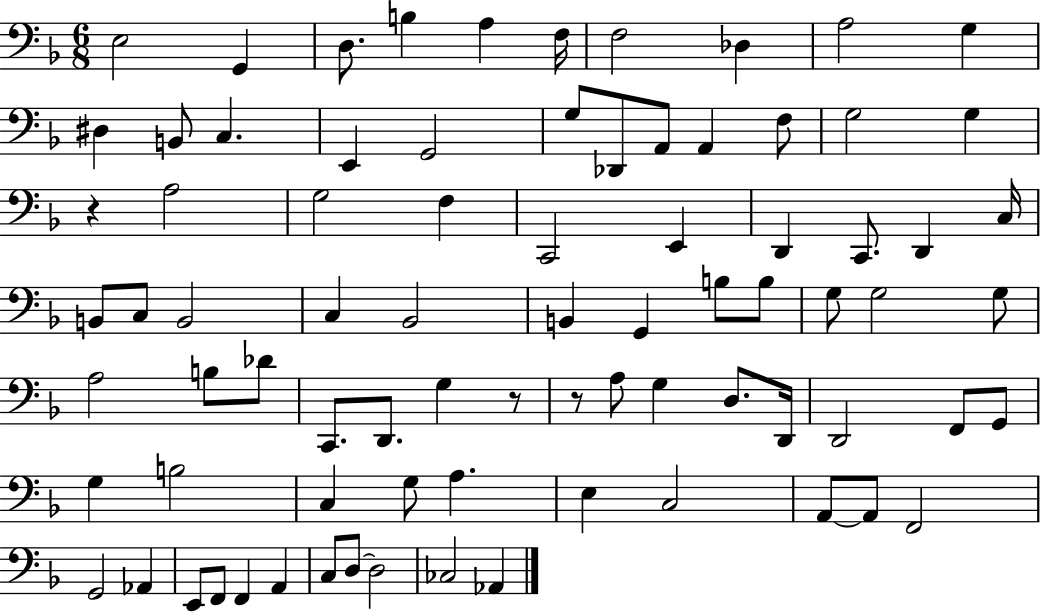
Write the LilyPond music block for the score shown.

{
  \clef bass
  \numericTimeSignature
  \time 6/8
  \key f \major
  e2 g,4 | d8. b4 a4 f16 | f2 des4 | a2 g4 | \break dis4 b,8 c4. | e,4 g,2 | g8 des,8 a,8 a,4 f8 | g2 g4 | \break r4 a2 | g2 f4 | c,2 e,4 | d,4 c,8. d,4 c16 | \break b,8 c8 b,2 | c4 bes,2 | b,4 g,4 b8 b8 | g8 g2 g8 | \break a2 b8 des'8 | c,8. d,8. g4 r8 | r8 a8 g4 d8. d,16 | d,2 f,8 g,8 | \break g4 b2 | c4 g8 a4. | e4 c2 | a,8~ a,8 f,2 | \break g,2 aes,4 | e,8 f,8 f,4 a,4 | c8 d8~ d2 | ces2 aes,4 | \break \bar "|."
}